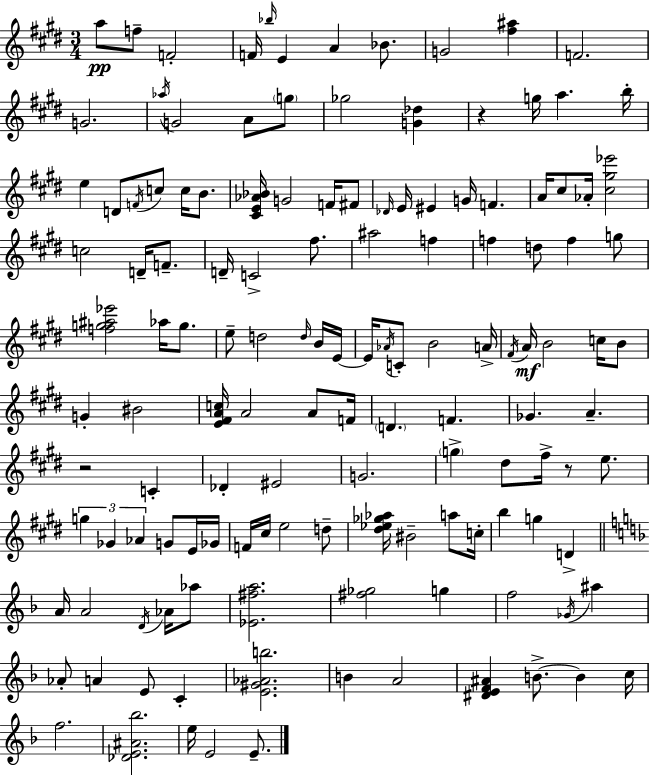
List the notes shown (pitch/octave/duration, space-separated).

A5/e F5/e F4/h F4/s {Bb5/s} E4/q A4/q Bb4/e. G4/h [F#5,A#5]/q F4/h. G4/h. {Ab5/s} G4/h A4/e G5/e Gb5/h [G4,Db5]/q R/q G5/s A5/q. B5/s E5/q D4/e {F4/s} C5/e C5/s B4/e. [C#4,E4,Ab4,Bb4]/s G4/h F4/s F#4/e {Db4/s} E4/s E#4/q G4/s F4/q. A4/s C#5/e Ab4/s [C#5,G#5,Eb6]/h C5/h D4/s F4/e. D4/s C4/h F#5/e. A#5/h F5/q F5/q D5/e F5/q G5/e [F5,G5,A#5,Eb6]/h Ab5/s G5/e. E5/e D5/h {D5/s} B4/s E4/s E4/s {Ab4/s} C4/e B4/h A4/s {F#4/s} A4/s B4/h C5/s B4/e G4/q B#4/h [E4,F#4,A4,C5]/s A4/h A4/e F4/s D4/q. F4/q. Gb4/q. A4/q. R/h C4/q Db4/q E#4/h G4/h. G5/q D#5/e F#5/s R/e E5/e. 3(G5/q Gb4/q Ab4/q) G4/e E4/s Gb4/s F4/s C#5/s E5/h D5/e [D#5,Eb5,Gb5,Ab5]/s B#4/h A5/e C5/s B5/q G5/q D4/q A4/s A4/h {D4/s} Ab4/s Ab5/e [Eb4,F#5,A5]/h. [F#5,Gb5]/h G5/q F5/h {Gb4/s} A#5/q Ab4/e A4/q E4/e C4/q [E4,G#4,Ab4,B5]/h. B4/q A4/h [D#4,E4,F4,A#4]/q B4/e. B4/q C5/s F5/h. [Db4,E4,A#4,Bb5]/h. E5/s E4/h E4/e.